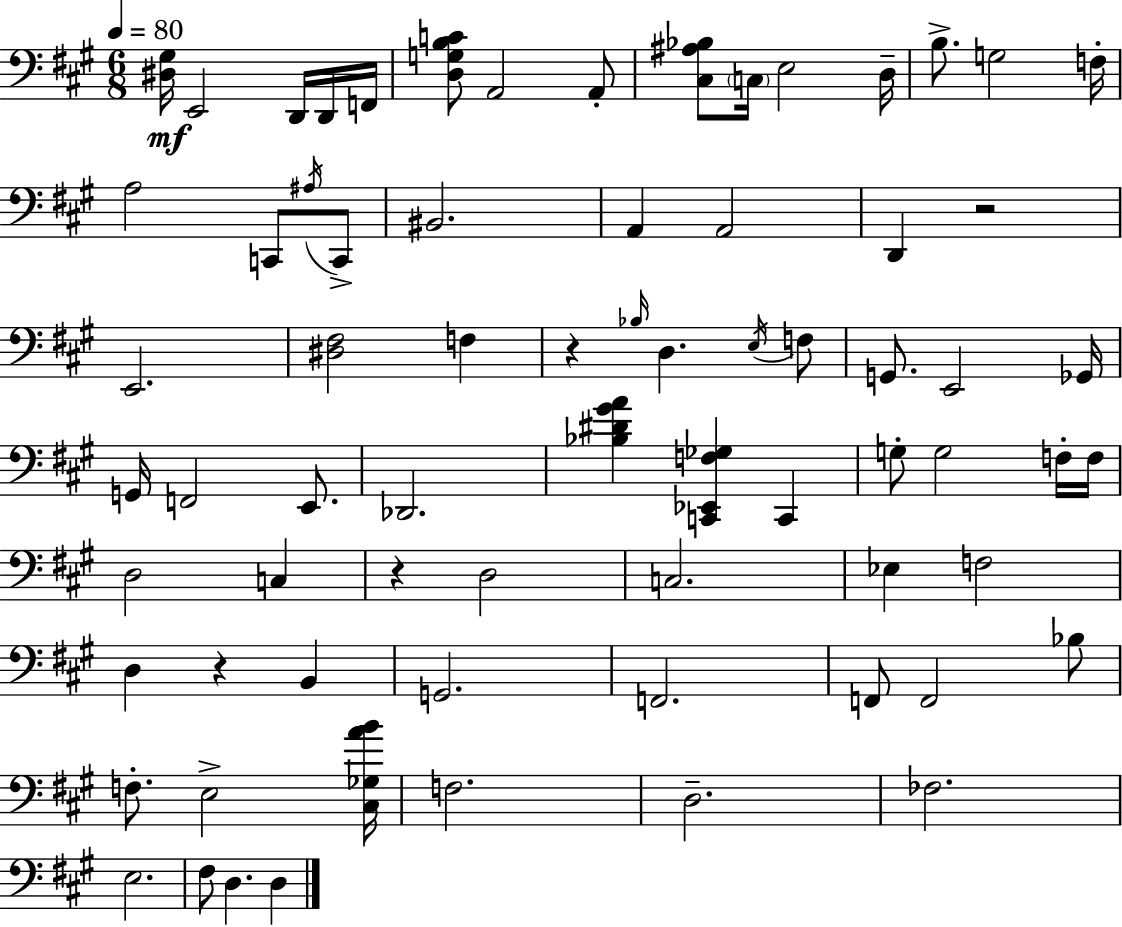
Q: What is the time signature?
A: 6/8